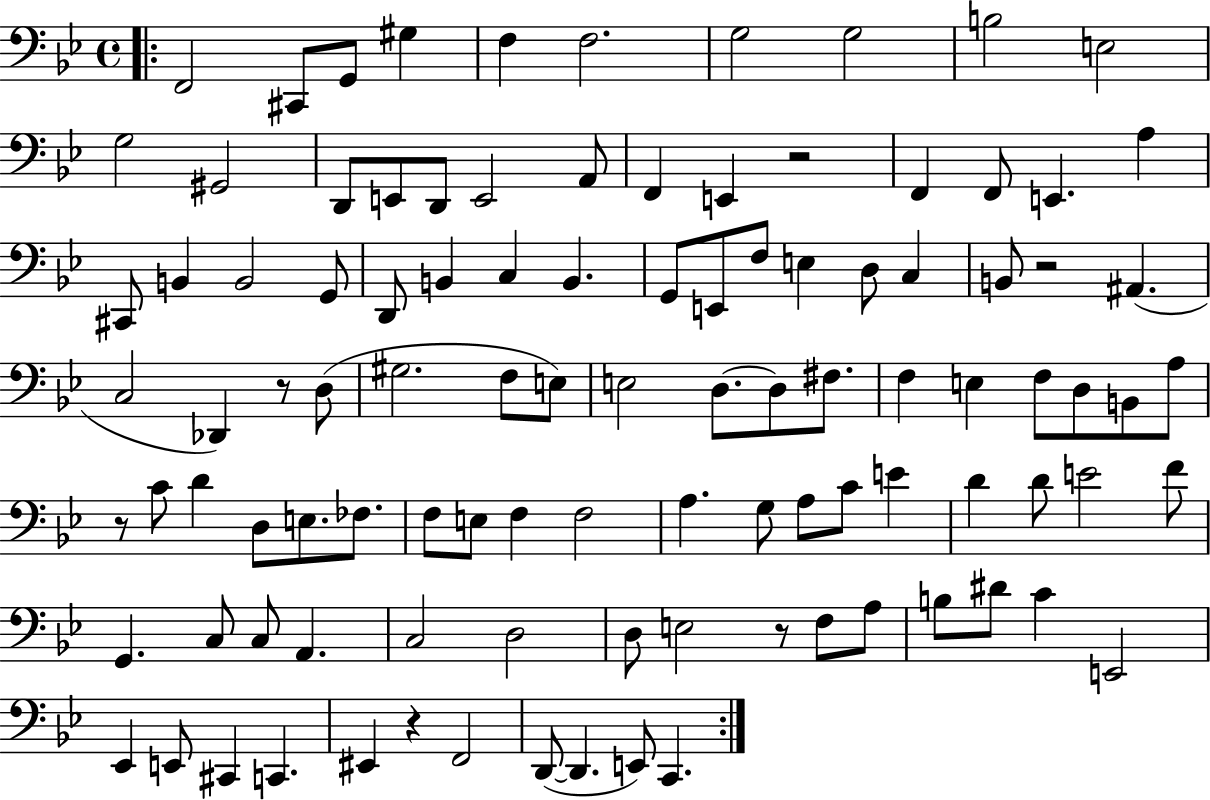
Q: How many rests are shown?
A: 6